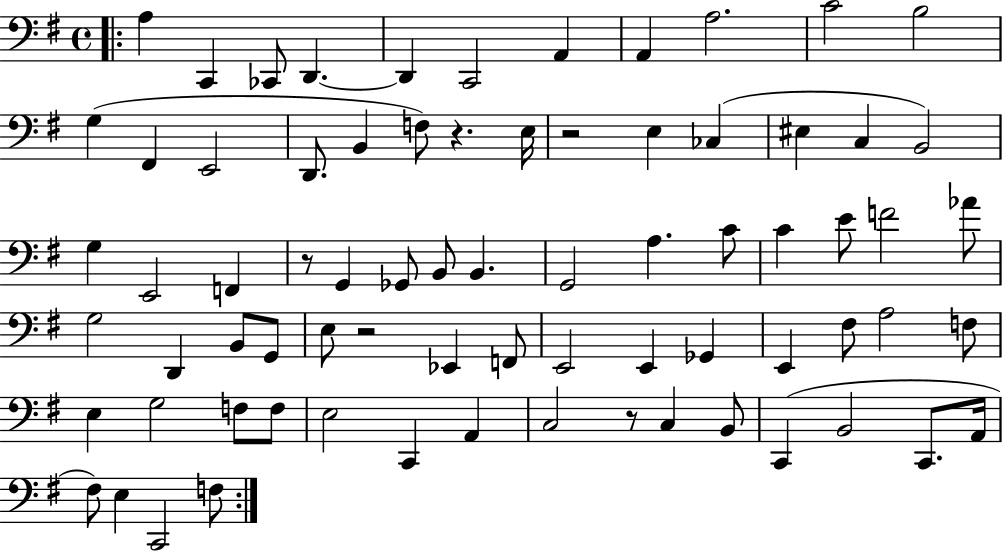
X:1
T:
M:C
L:1/8
K:G clef=bass
|: A,2 C,,2 _C,, D,,3- | D,,2 C,,4 A,,2 | A,,2 A,6 | C4 B,4 |
(G,2 F,,2 E,,4 | D,,3/2 B,,2 =F,) z3 E,/2 | z4 E,2 (_C,2 | ^E,2 C,2 B,,4) |
G,2 E,,4 =F,,2 | z G,,2 _G,, B,, B,,3 | G,,4 A,3 C | C2 E =F4 _A |
G,4 D,,2 B,, G,, | E, z4 _E,,2 =F,, | E,,4 E,,2 _G,,2 | E,,2 F, A,4 =F, |
E,2 G,4 =F, =F, | E,4 C,,2 A,,2 | C,4 z C,2 B,, | (C,,2 B,,4 C,,3/2 A,,/2 |
F,) E,2 C,,4 =F, :|